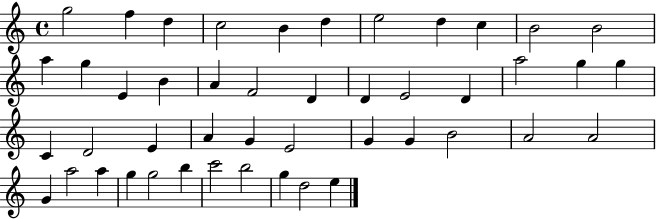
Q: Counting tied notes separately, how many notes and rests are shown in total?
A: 46